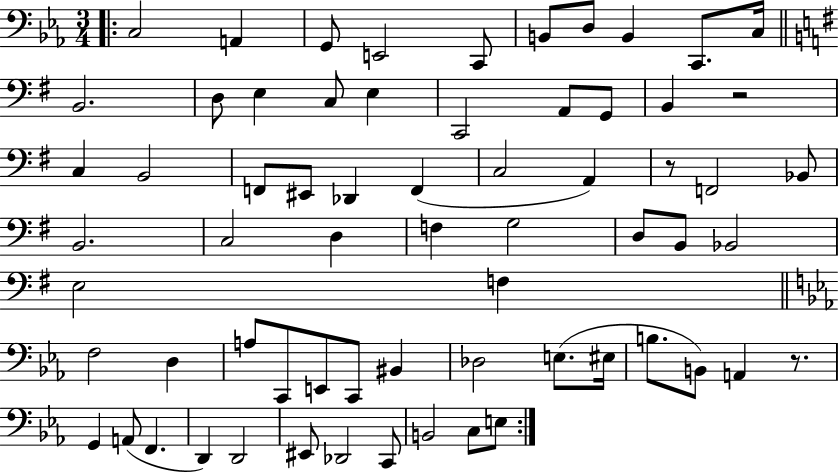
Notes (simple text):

C3/h A2/q G2/e E2/h C2/e B2/e D3/e B2/q C2/e. C3/s B2/h. D3/e E3/q C3/e E3/q C2/h A2/e G2/e B2/q R/h C3/q B2/h F2/e E#2/e Db2/q F2/q C3/h A2/q R/e F2/h Bb2/e B2/h. C3/h D3/q F3/q G3/h D3/e B2/e Bb2/h E3/h F3/q F3/h D3/q A3/e C2/e E2/e C2/e B#2/q Db3/h E3/e. E#3/s B3/e. B2/e A2/q R/e. G2/q A2/e F2/q. D2/q D2/h E#2/e Db2/h C2/e B2/h C3/e E3/e